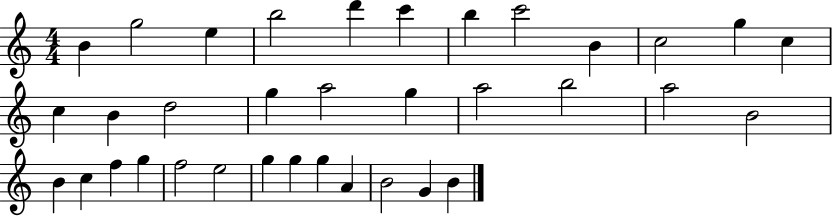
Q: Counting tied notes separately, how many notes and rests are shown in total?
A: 35